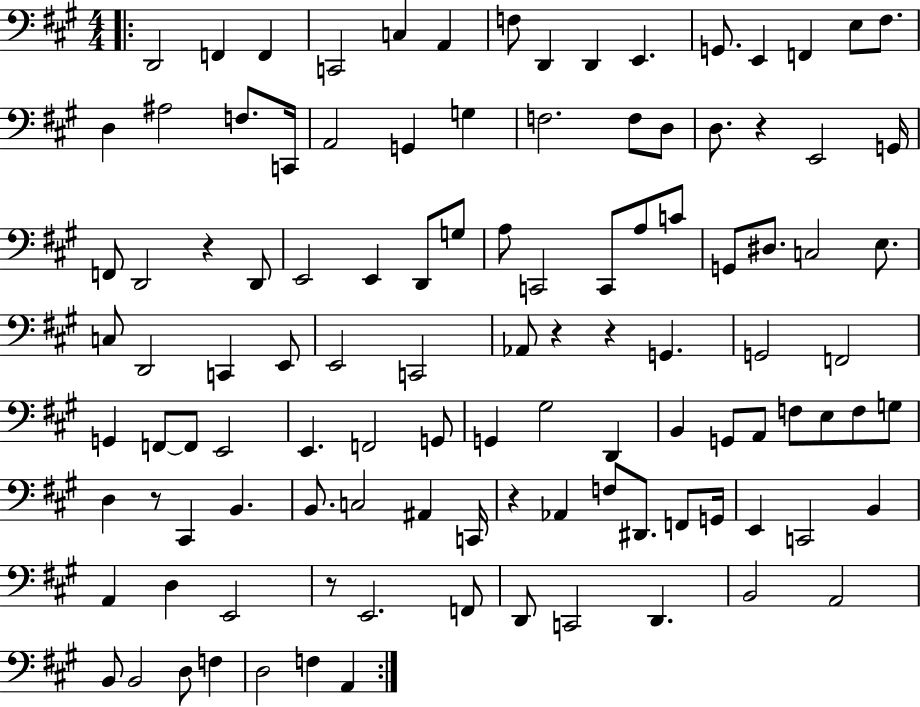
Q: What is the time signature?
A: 4/4